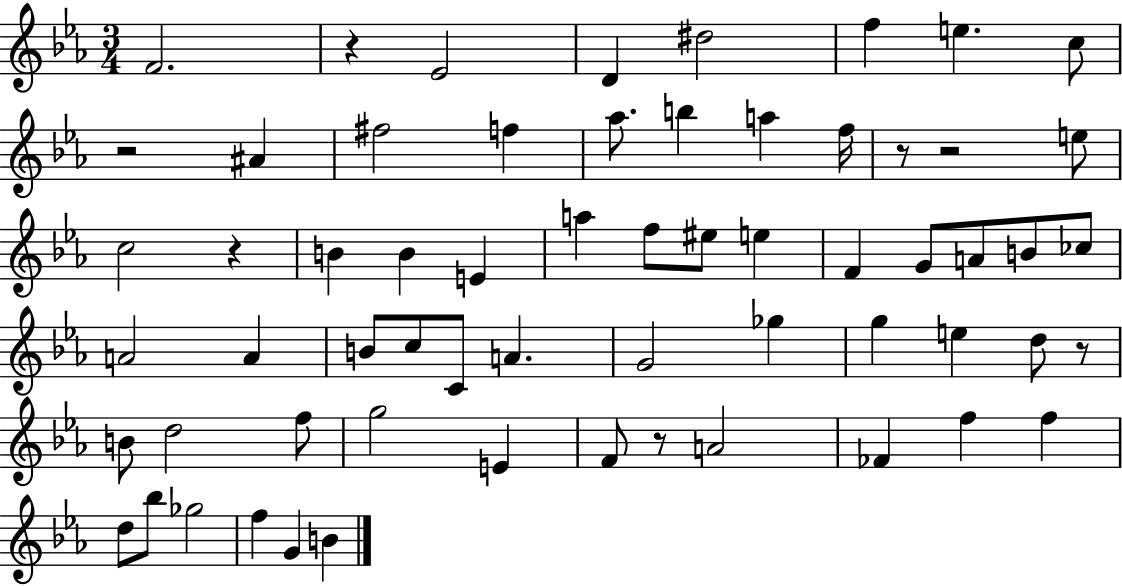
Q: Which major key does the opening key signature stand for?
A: Eb major